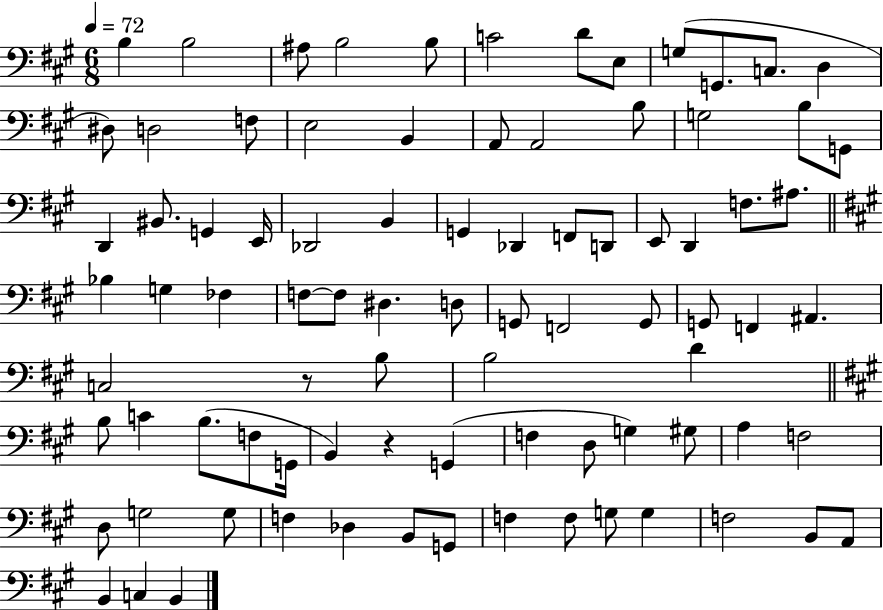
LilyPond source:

{
  \clef bass
  \numericTimeSignature
  \time 6/8
  \key a \major
  \tempo 4 = 72
  b4 b2 | ais8 b2 b8 | c'2 d'8 e8 | g8( g,8. c8. d4 | \break dis8) d2 f8 | e2 b,4 | a,8 a,2 b8 | g2 b8 g,8 | \break d,4 bis,8. g,4 e,16 | des,2 b,4 | g,4 des,4 f,8 d,8 | e,8 d,4 f8. ais8. | \break \bar "||" \break \key a \major bes4 g4 fes4 | f8~ f8 dis4. d8 | g,8 f,2 g,8 | g,8 f,4 ais,4. | \break c2 r8 b8 | b2 d'4 | \bar "||" \break \key a \major b8 c'4 b8.( f8 g,16 | b,4) r4 g,4( | f4 d8 g4) gis8 | a4 f2 | \break d8 g2 g8 | f4 des4 b,8 g,8 | f4 f8 g8 g4 | f2 b,8 a,8 | \break b,4 c4 b,4 | \bar "|."
}